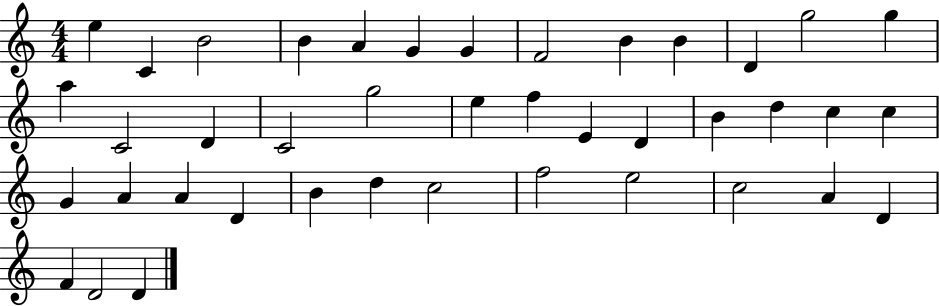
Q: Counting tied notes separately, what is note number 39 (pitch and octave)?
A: F4